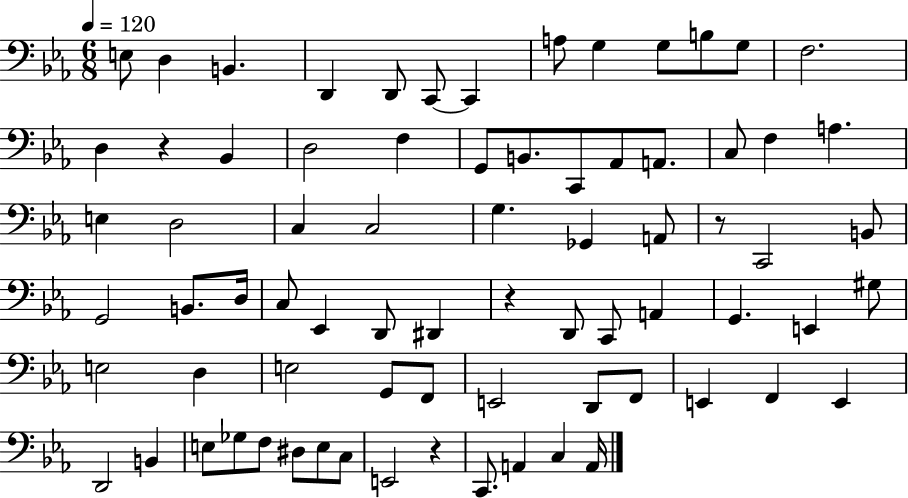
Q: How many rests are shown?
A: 4